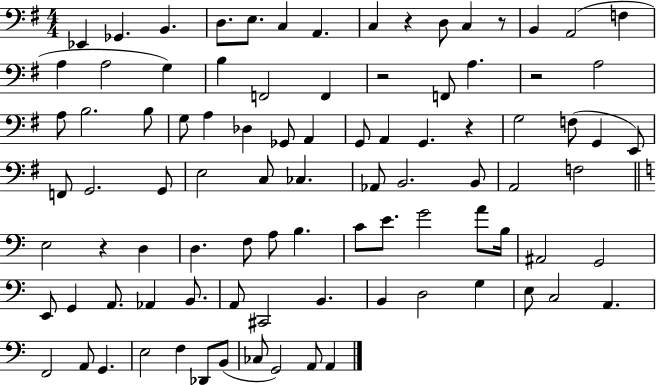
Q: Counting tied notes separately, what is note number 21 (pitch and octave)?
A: A3